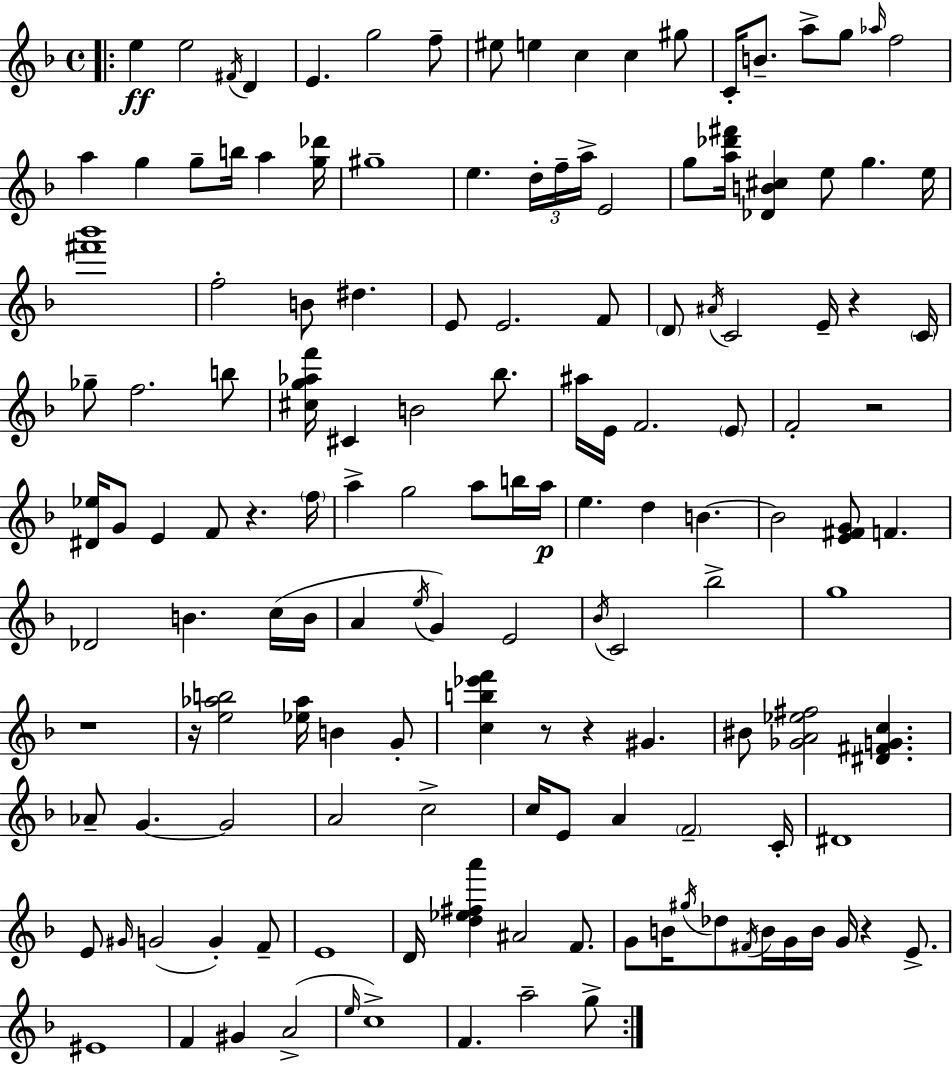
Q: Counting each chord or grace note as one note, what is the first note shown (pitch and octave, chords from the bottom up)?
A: E5